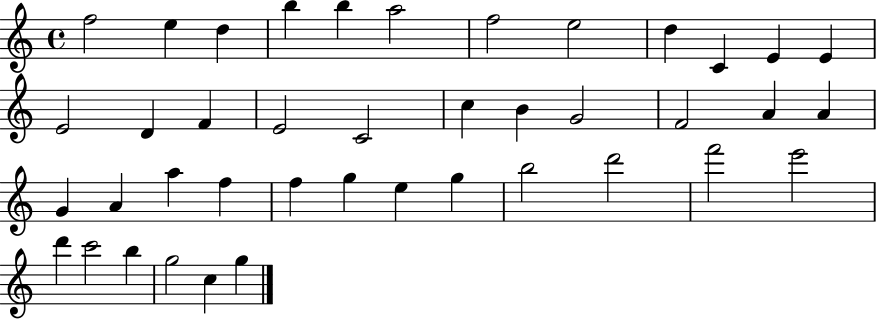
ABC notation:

X:1
T:
M:C
L:1/8
K:C
f4 e2 d2 | b2 b2 a4 | f4 e4 | d2 C2 E2 E2 |
E4 D2 F2 | E4 C4 | c2 B2 G4 | F4 A2 A2 |
G2 A2 a2 f2 | f2 g2 e2 g2 | b4 d'4 | f'4 e'4 |
d'2 c'4 b2 | g4 c2 g2 |]